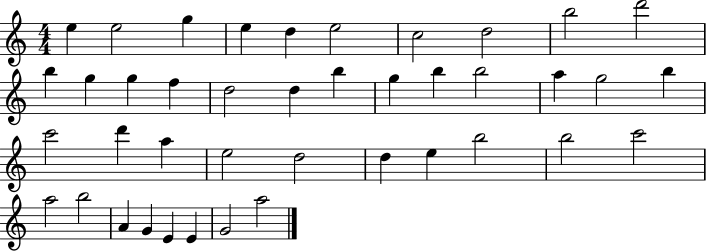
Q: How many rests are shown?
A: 0